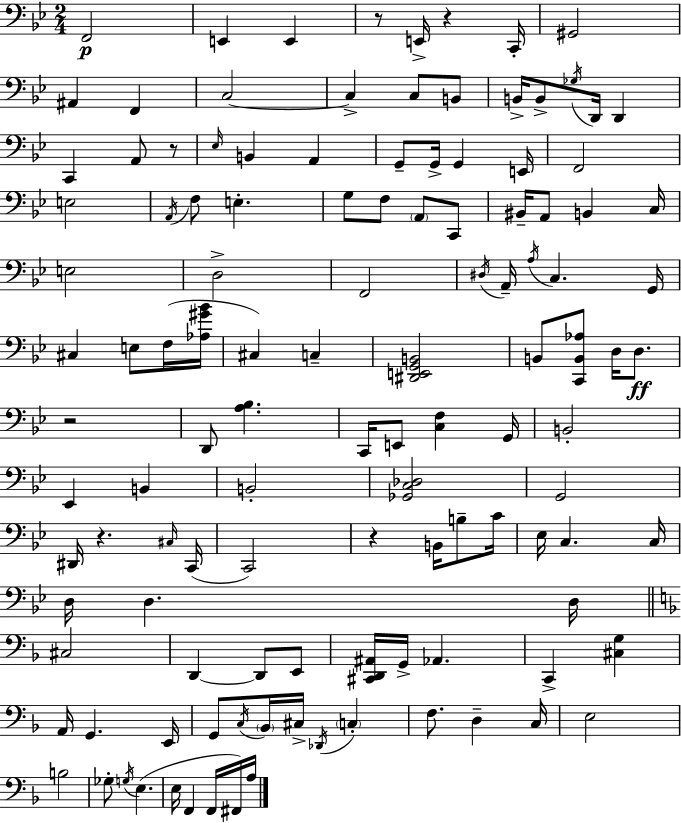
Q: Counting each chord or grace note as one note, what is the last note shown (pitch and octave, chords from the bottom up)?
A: A3